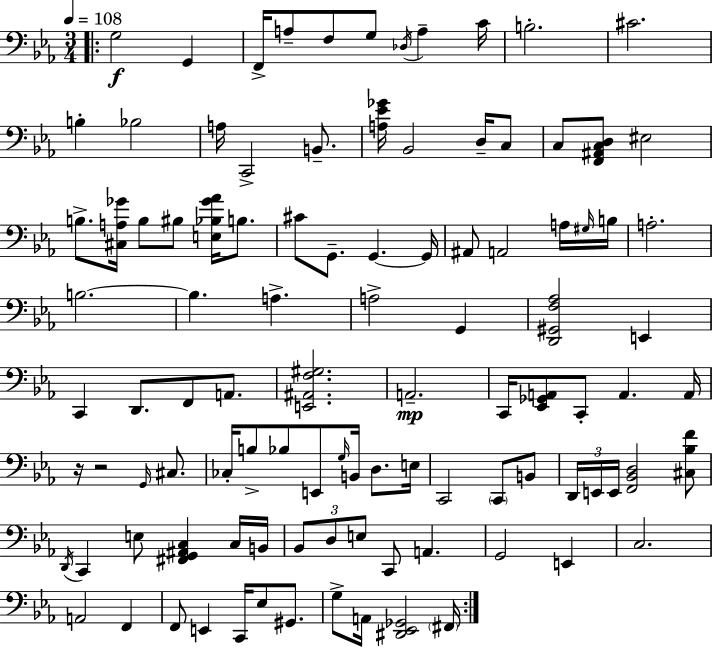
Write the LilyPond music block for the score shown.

{
  \clef bass
  \numericTimeSignature
  \time 3/4
  \key c \minor
  \tempo 4 = 108
  \repeat volta 2 { \bar ".|:" g2\f g,4 | f,16-> a8-- f8 g8 \acciaccatura { des16 } a4-- c'16 | b2.-. | cis'2. | \break b4-. bes2 | a16 c,2-> b,8.-- | <a ees' ges'>16 bes,2 d16-- c8 | c8 <f, ais, c d>8 eis2 | \break b8.-> <cis a ges'>16 b8 bis8 <e bes ges' aes'>16 b8. | cis'8 g,8.-- g,4.~ g,16 | ais,8 a,2 a16 \grace { gis16 } b16 | a2.-. | \break b2.~ | b4. a4.-> | a2-> g,4 | <d, gis, f aes>2 e,4 | \break c,4 d,8. f,8 a,8. | <e, ais, f gis>2. | a,2.--\mp | c,16 <ees, ges, a,>8 c,8-. a,4. a,16 | \break r16 r2 \grace { g,16 } cis8. | ces16-. b8-> bes8 e,8 \grace { g16 } b,16 d8. e16 | c,2 \parenthesize c,8 b,8 | \tuplet 3/2 { d,16 e,16 e,16 } <f, bes, d>2 <cis bes f'>8 | \break \acciaccatura { d,16 } c,4 e8 <fis, g, ais, c>4 c16 b,16 | \tuplet 3/2 { bes,8 d8 e8 } c,8 a,4. | g,2 e,4 | c2. | \break a,2 f,4 | f,8 e,4 c,16 ees8 gis,8. | g8-> a,16 <dis, ees, ges,>2 \parenthesize fis,16 | }
}